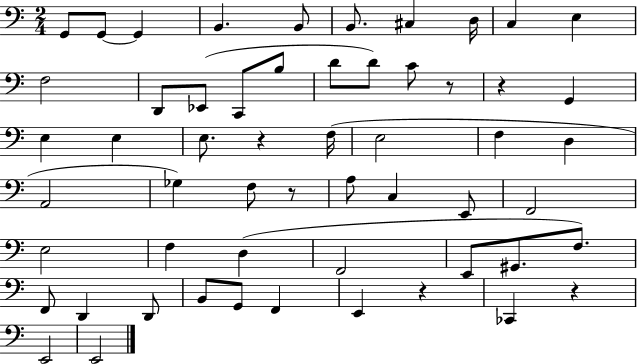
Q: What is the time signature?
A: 2/4